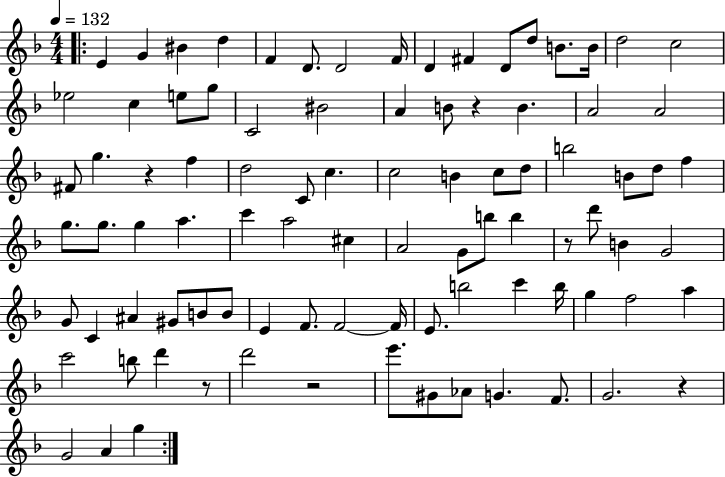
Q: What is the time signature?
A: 4/4